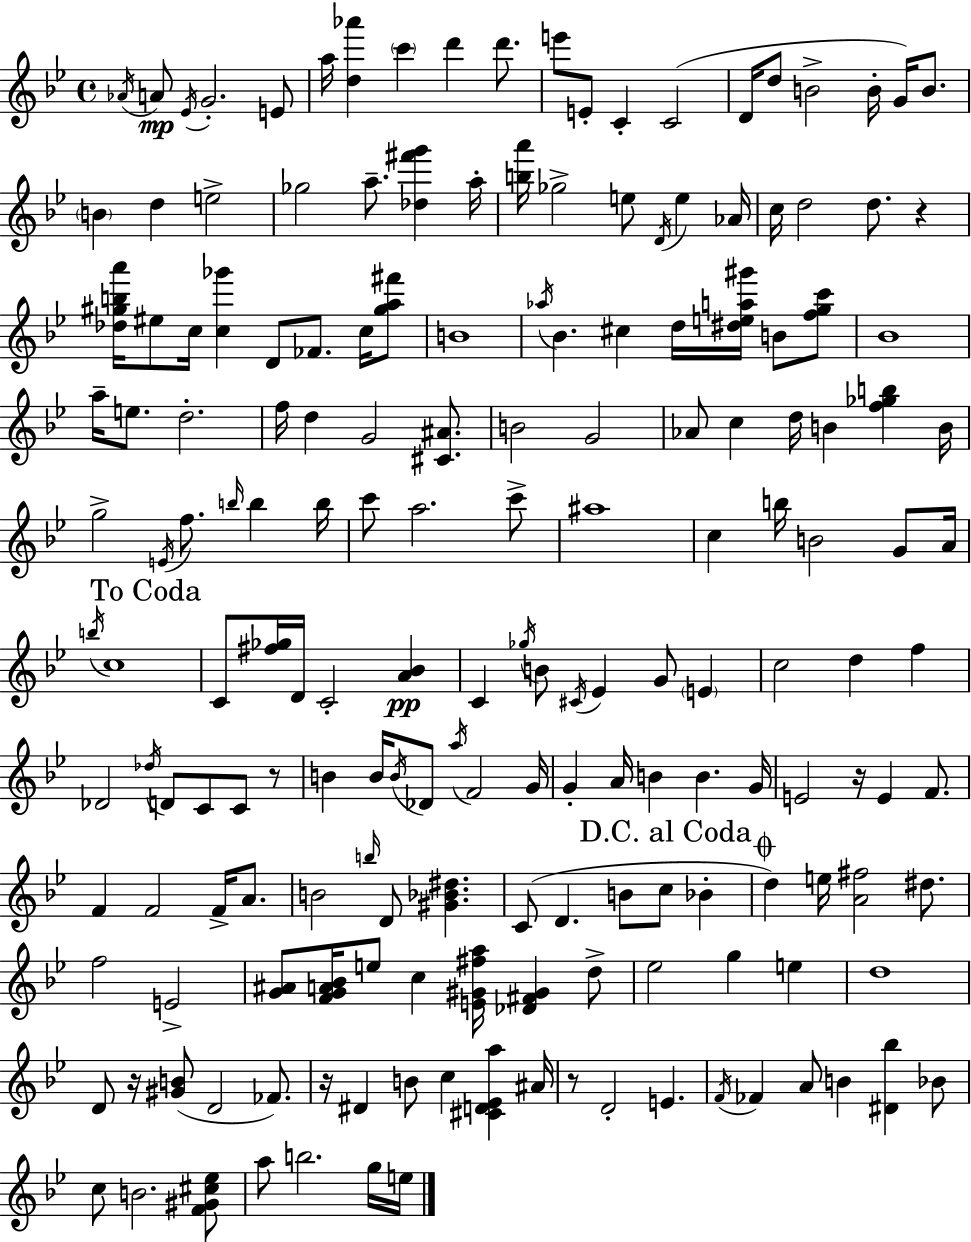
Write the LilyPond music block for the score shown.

{
  \clef treble
  \time 4/4
  \defaultTimeSignature
  \key bes \major
  \acciaccatura { aes'16 }\mp a'8 \acciaccatura { ees'16 } g'2.-. e'8 | a''16 <d'' aes'''>4 \parenthesize c'''4 d'''4 d'''8. | e'''8 e'8-. c'4-. c'2( | d'16 d''8 b'2-> b'16-. g'16) b'8. | \break \parenthesize b'4 d''4 e''2-> | ges''2 a''8.-- <des'' fis''' g'''>4 a''16-. | <b'' a'''>16 ges''2-> e''8 \acciaccatura { d'16 } e''4 aes'16 | c''16 d''2 d''8. r4 | \break <des'' gis'' b'' a'''>16 eis''8 c''16 <c'' ges'''>4 d'8 fes'8. c''16 <gis'' a'' fis'''>8 | b'1 | \acciaccatura { aes''16 } bes'4. cis''4 d''16 <dis'' e'' a'' gis'''>16 b'8 <f'' g'' c'''>8 | bes'1 | \break a''16-- e''8. d''2.-. | f''16 d''4 g'2 <cis' ais'>8. | b'2 g'2 | aes'8 c''4 d''16 b'4 <f'' ges'' b''>4 b'16 | \break g''2-> \acciaccatura { e'16 } f''8. \grace { b''16 } b''4 b''16 | c'''8 a''2. c'''8-> | ais''1 | c''4 b''16 b'2 g'8 a'16 | \break \acciaccatura { b''16 } c''1 | \once \override Score.RehearsalMark.break-visibility = #begin-of-line-invisible \once \override Score.RehearsalMark.self-alignment-X = #RIGHT \mark "To Coda" c'8 <fis'' ges''>16 d'16 c'2-. <a' bes'>4\pp | c'4 \acciaccatura { ges''16 } b'8 \acciaccatura { cis'16 } ees'4 g'8 \parenthesize e'4 | c''2 d''4 f''4 | \break des'2 \acciaccatura { des''16 } d'8 c'8 c'8 r8 | b'4 b'16 \acciaccatura { b'16 } des'8 \acciaccatura { a''16 } f'2 g'16 | g'4-. a'16 b'4 b'4. g'16 | e'2 r16 e'4 f'8. | \break f'4 f'2 f'16-> a'8. | b'2 \grace { b''16 } d'8 <gis' bes' dis''>4. | c'8( d'4. b'8 c''8 bes'4-. | \once \override Score.RehearsalMark.break-visibility = #begin-of-line-invisible \once \override Score.RehearsalMark.self-alignment-X = #RIGHT \mark "D.C. al Coda" <>^\markup { \musicglyph "scripts.coda" } d''4) e''16 <a' fis''>2 dis''8. | \break f''2 e'2-> | <g' ais'>8 <f' g' a' bes'>16 e''8 c''4 <e' gis' fis'' a''>16 <des' fis' gis'>4 d''8-> | ees''2 g''4 e''4 | d''1 | \break d'8 r16 <gis' b'>8( d'2 fes'8.) | r16 dis'4 b'8 c''4 <cis' d' ees' a''>4 ais'16 | r8 d'2-. e'4. | \acciaccatura { f'16 } fes'4 a'8 b'4 <dis' bes''>4 bes'8 | \break c''8 b'2. <f' gis' cis'' ees''>8 | a''8 b''2. g''16 e''16 | \bar "|."
}